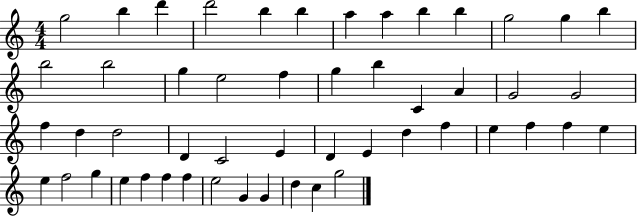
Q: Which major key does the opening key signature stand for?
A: C major